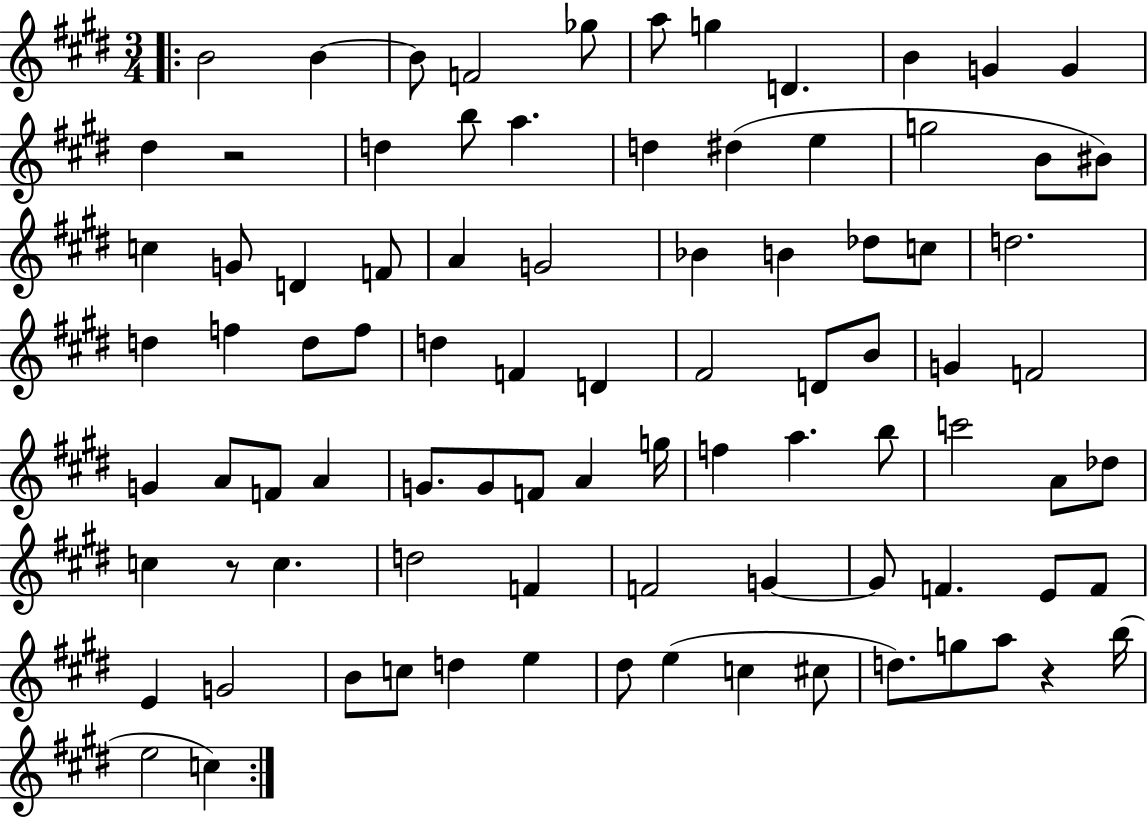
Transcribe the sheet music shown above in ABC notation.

X:1
T:
M:3/4
L:1/8
K:E
|: B4 B2- | B =F4 _g | a =g2 =D3 | B2 =G2 =G2 |
d2 z4 | =d2 b a3 | =d2 (^d2 e2 | =g4 B ^B) |
=c2 =G =D2 =F | A2 =G4 | _B2 =B2 _d =c | =d6 |
=d2 =f2 =d =f | =d2 =F2 =D2 | F4 =D B | =G2 =F4 |
=G2 A =F A2 | =G3/2 =G =F A2 =g/2 | =f2 a3 b | =c'4 A _d |
=c2 z =c3 | =d4 =F2 | =F4 =G2- | =G =F3 E =F |
E2 =G4 | B =c =d2 e2 | d (e2 =c2 ^c | =d3/2) =g a z2 (b/2 |
e4 =c2) :|